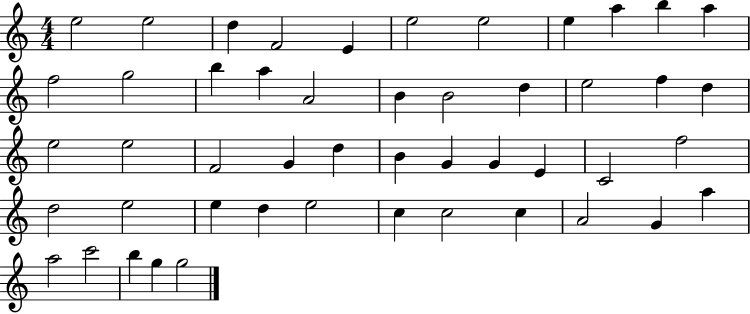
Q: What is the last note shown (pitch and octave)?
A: G5